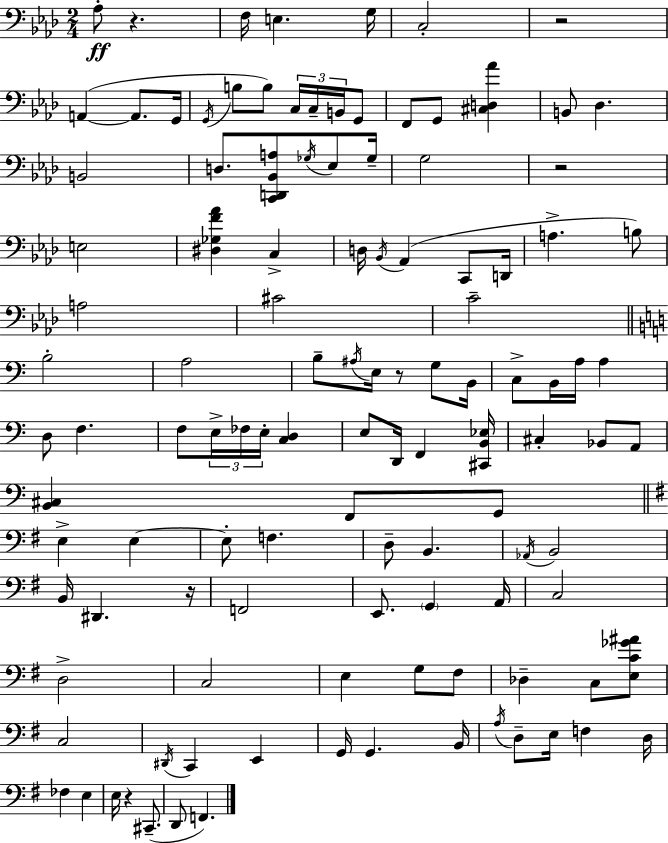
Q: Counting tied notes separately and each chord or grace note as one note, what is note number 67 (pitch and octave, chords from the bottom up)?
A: F2